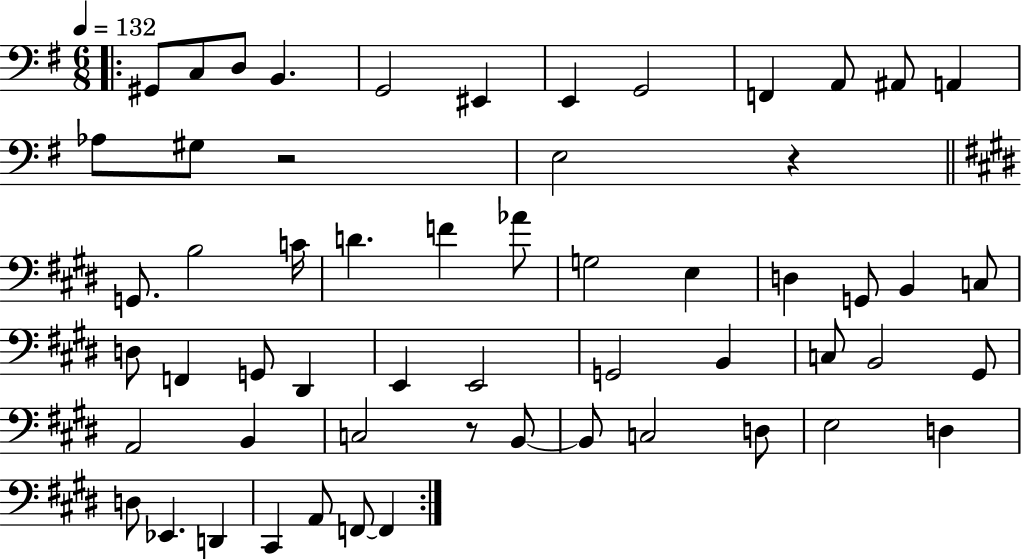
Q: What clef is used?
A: bass